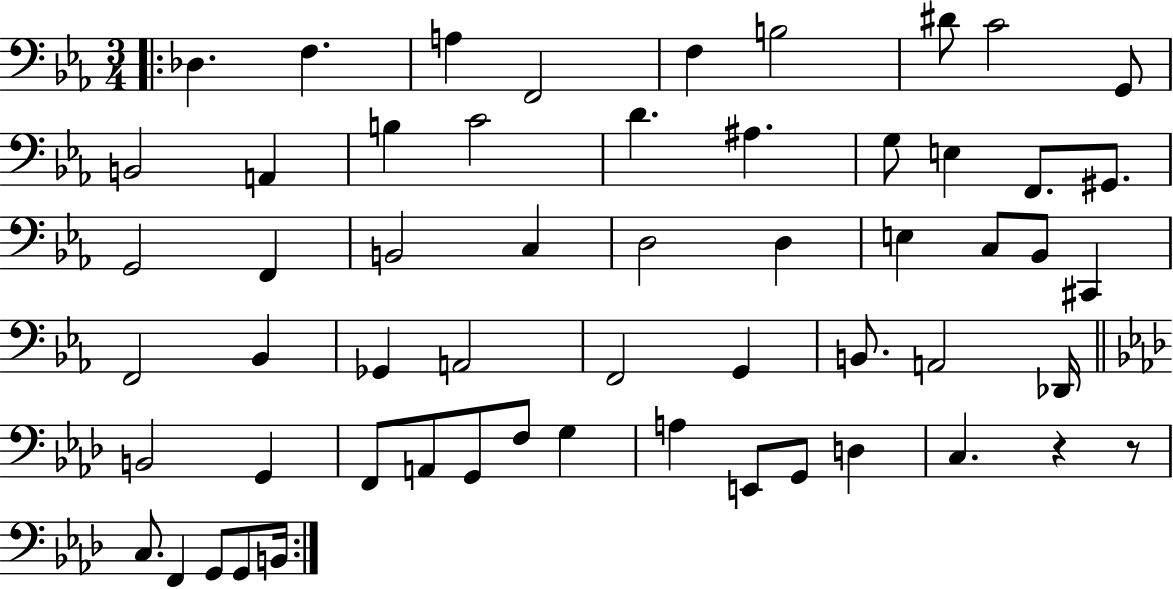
Db3/q. F3/q. A3/q F2/h F3/q B3/h D#4/e C4/h G2/e B2/h A2/q B3/q C4/h D4/q. A#3/q. G3/e E3/q F2/e. G#2/e. G2/h F2/q B2/h C3/q D3/h D3/q E3/q C3/e Bb2/e C#2/q F2/h Bb2/q Gb2/q A2/h F2/h G2/q B2/e. A2/h Db2/s B2/h G2/q F2/e A2/e G2/e F3/e G3/q A3/q E2/e G2/e D3/q C3/q. R/q R/e C3/e. F2/q G2/e G2/e B2/s